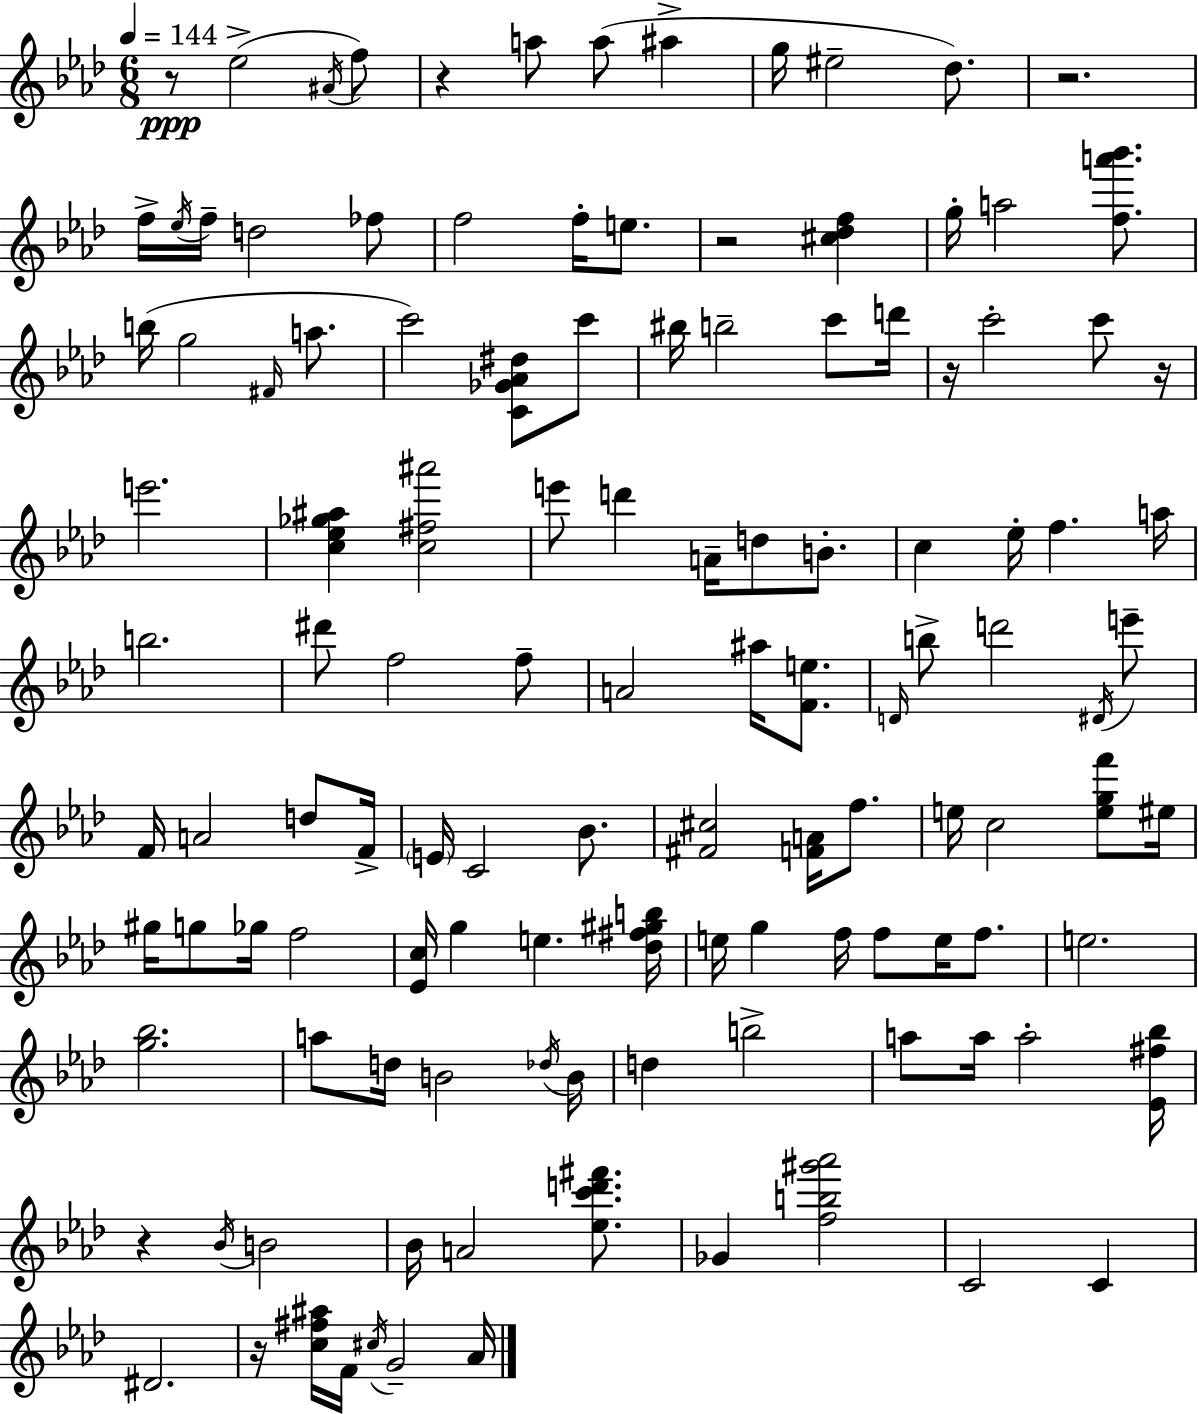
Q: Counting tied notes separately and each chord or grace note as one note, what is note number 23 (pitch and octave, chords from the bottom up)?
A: G5